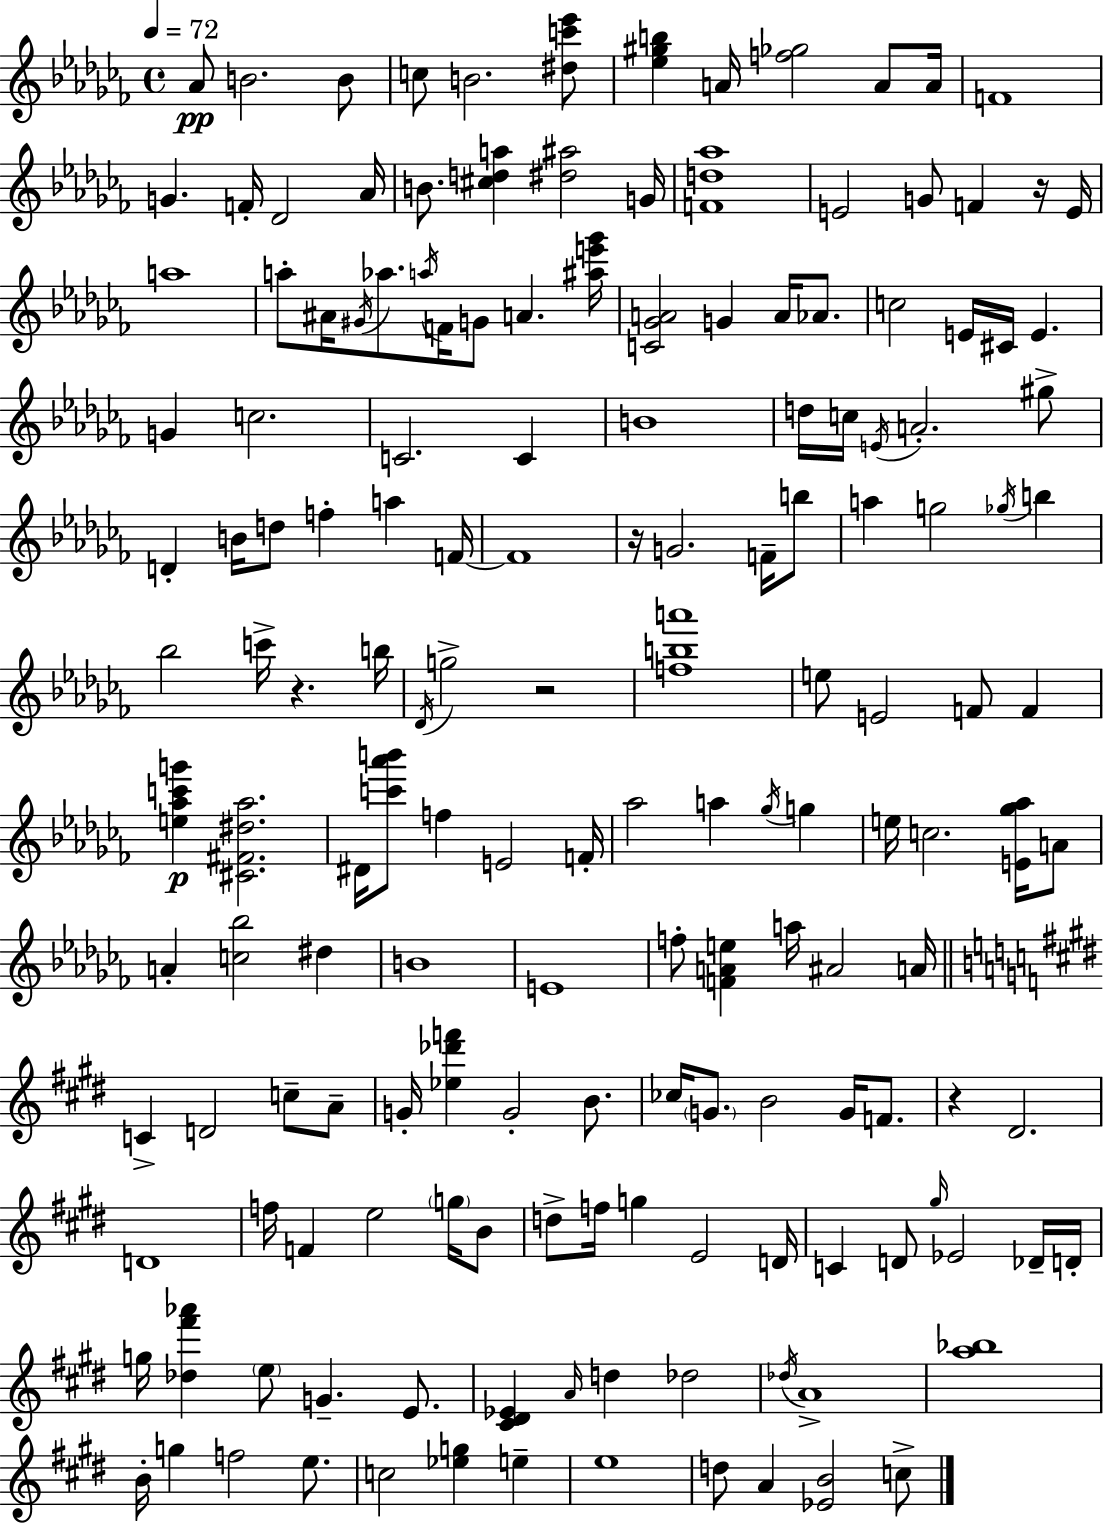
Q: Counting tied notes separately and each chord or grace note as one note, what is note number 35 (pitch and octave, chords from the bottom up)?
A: [A#5,E6,Gb6]